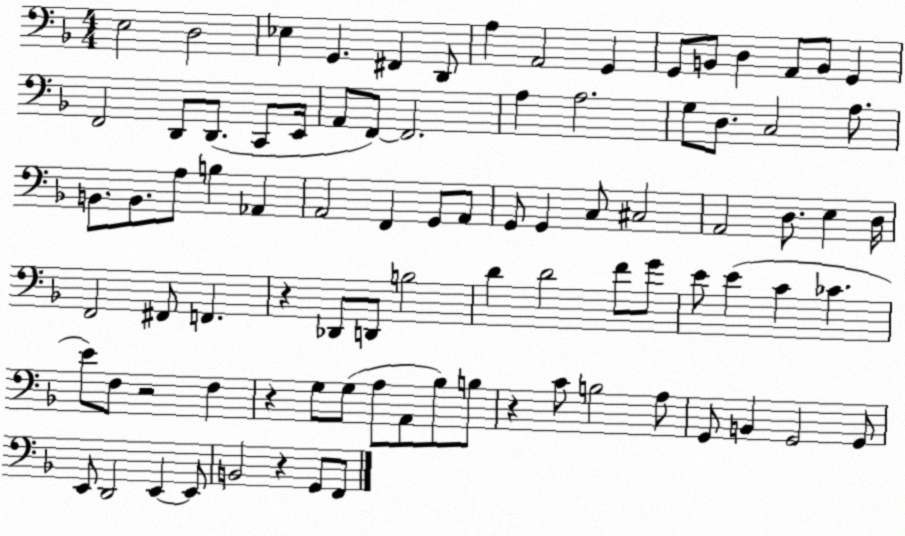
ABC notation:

X:1
T:
M:4/4
L:1/8
K:F clef=bass
E,4 D,4 | _E,2 G,,3 ^F,,2 D,, | A,2 A,,4 G,,2 | G,, =B,, D,2 A,, =B,, G,,2 |
F,,4 D,, (D,,3/2 C,, E,,/2 | A,, F,,-) F,,6 | A,2 A,6 | G, D,3/2 C,4 A,3/2 |
=B,,3/2 =B,,3/2 A, =B,2 _A,,2 | A,,4 F,,2 G,, A,, | G,, G,,2 C, ^C,4 | A,,4 D,3/2 E,2 D,/2 |
F,,4 ^F,, =F,,3 | z2 _D,, =D,, =B,4 | D2 D4 F G | E (E2 C2 _C3 |
E) F, z4 F,2 | z2 G, (G, A, A,, B,) =B, | z2 C =B,4 A, | G,, =B,,2 G,,4 G,, |
E,, D,,4 E,,2- E,, | =B,,4 z2 G,, F,, |]